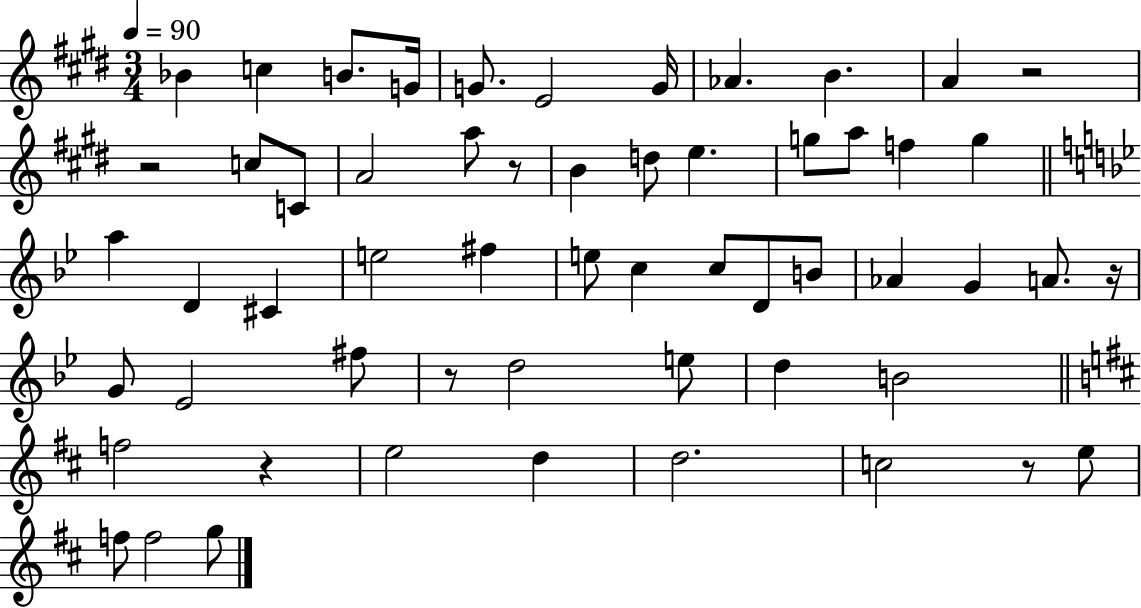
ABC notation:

X:1
T:
M:3/4
L:1/8
Q:1/4=90
K:E
_B2 =c2 =B3/2 =G/2 | =G3/2 E4 =G/2 | _A3 B3 | A2 z4 |
z4 =c =C | A4 a z | B2 =d e3 | =g a =f2 =g2 ||
K:Bb
a2 D2 ^C2 | =e4 ^f2 | =e c2 c D =B | _A2 G2 =A3/2 z/2 |
G E4 ^f | z d4 =e | d2 =B4 ||
K:D
=f4 z2 | e4 d2 | d6 | =c4 z e |
=f =f4 g |]